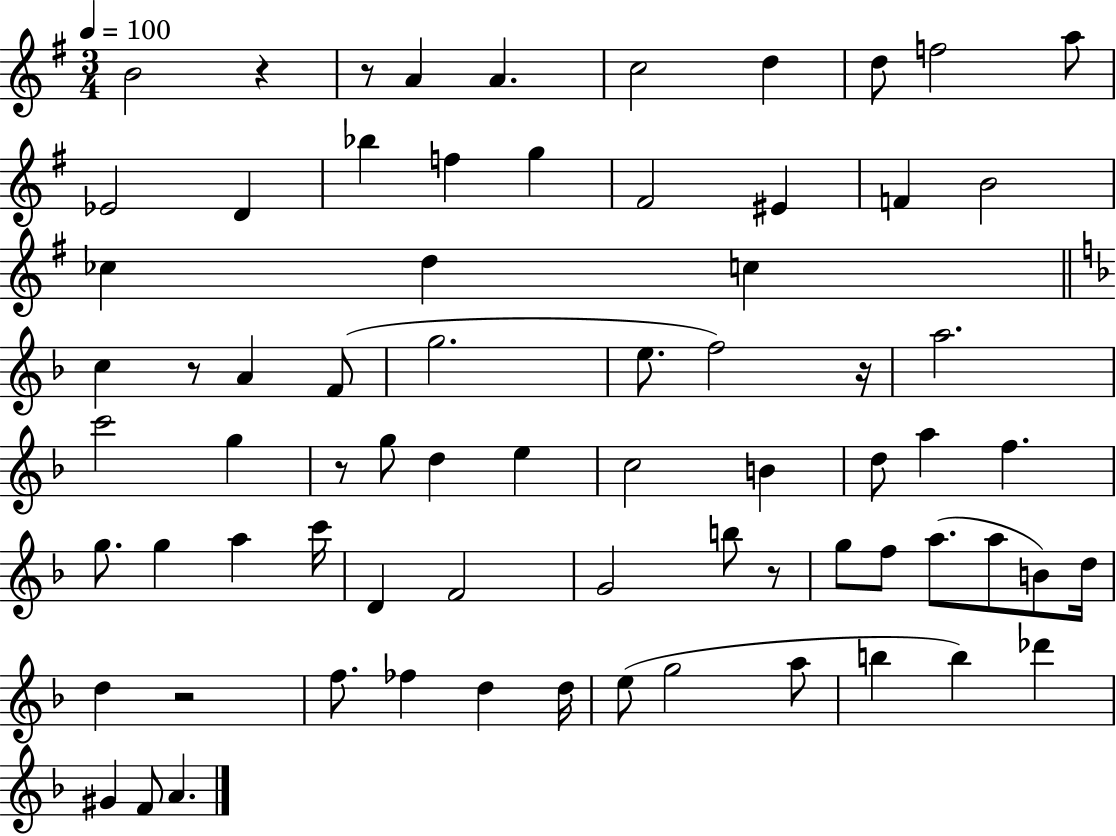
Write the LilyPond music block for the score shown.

{
  \clef treble
  \numericTimeSignature
  \time 3/4
  \key g \major
  \tempo 4 = 100
  b'2 r4 | r8 a'4 a'4. | c''2 d''4 | d''8 f''2 a''8 | \break ees'2 d'4 | bes''4 f''4 g''4 | fis'2 eis'4 | f'4 b'2 | \break ces''4 d''4 c''4 | \bar "||" \break \key d \minor c''4 r8 a'4 f'8( | g''2. | e''8. f''2) r16 | a''2. | \break c'''2 g''4 | r8 g''8 d''4 e''4 | c''2 b'4 | d''8 a''4 f''4. | \break g''8. g''4 a''4 c'''16 | d'4 f'2 | g'2 b''8 r8 | g''8 f''8 a''8.( a''8 b'8) d''16 | \break d''4 r2 | f''8. fes''4 d''4 d''16 | e''8( g''2 a''8 | b''4 b''4) des'''4 | \break gis'4 f'8 a'4. | \bar "|."
}